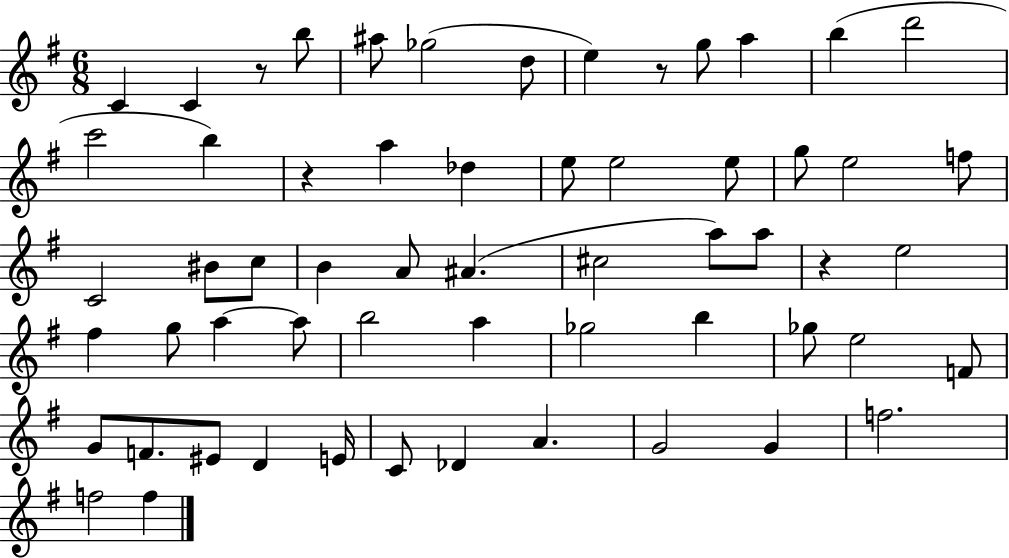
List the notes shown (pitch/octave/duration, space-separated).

C4/q C4/q R/e B5/e A#5/e Gb5/h D5/e E5/q R/e G5/e A5/q B5/q D6/h C6/h B5/q R/q A5/q Db5/q E5/e E5/h E5/e G5/e E5/h F5/e C4/h B#4/e C5/e B4/q A4/e A#4/q. C#5/h A5/e A5/e R/q E5/h F#5/q G5/e A5/q A5/e B5/h A5/q Gb5/h B5/q Gb5/e E5/h F4/e G4/e F4/e. E#4/e D4/q E4/s C4/e Db4/q A4/q. G4/h G4/q F5/h. F5/h F5/q